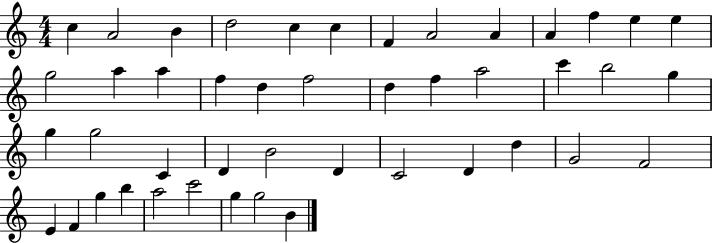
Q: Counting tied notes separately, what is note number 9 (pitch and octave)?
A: A4